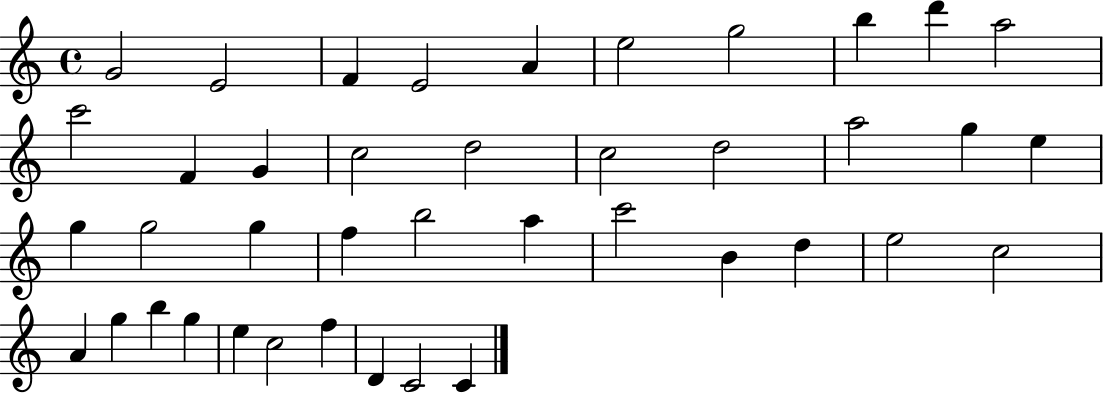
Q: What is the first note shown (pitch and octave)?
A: G4